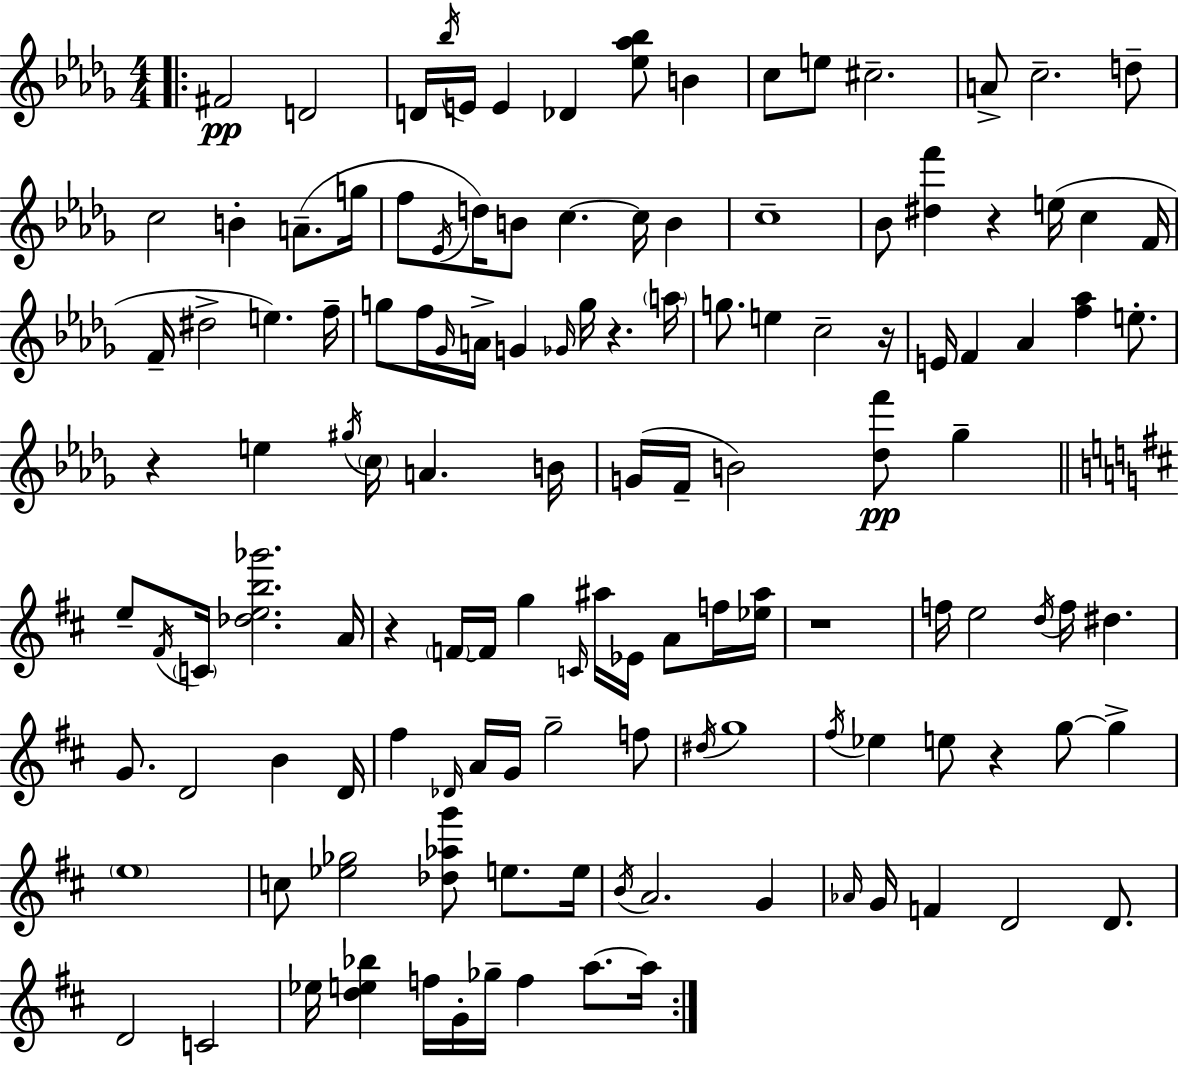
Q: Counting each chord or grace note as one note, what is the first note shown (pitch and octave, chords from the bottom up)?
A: F#4